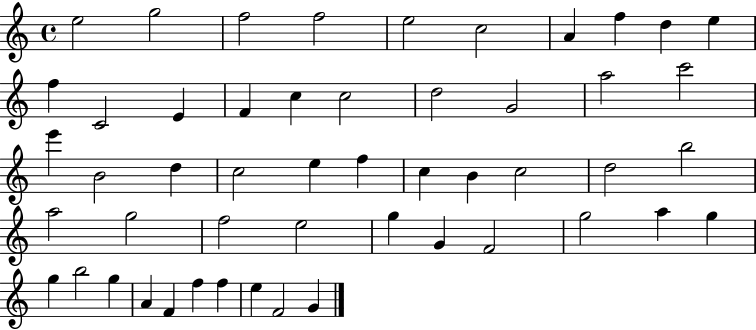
E5/h G5/h F5/h F5/h E5/h C5/h A4/q F5/q D5/q E5/q F5/q C4/h E4/q F4/q C5/q C5/h D5/h G4/h A5/h C6/h E6/q B4/h D5/q C5/h E5/q F5/q C5/q B4/q C5/h D5/h B5/h A5/h G5/h F5/h E5/h G5/q G4/q F4/h G5/h A5/q G5/q G5/q B5/h G5/q A4/q F4/q F5/q F5/q E5/q F4/h G4/q